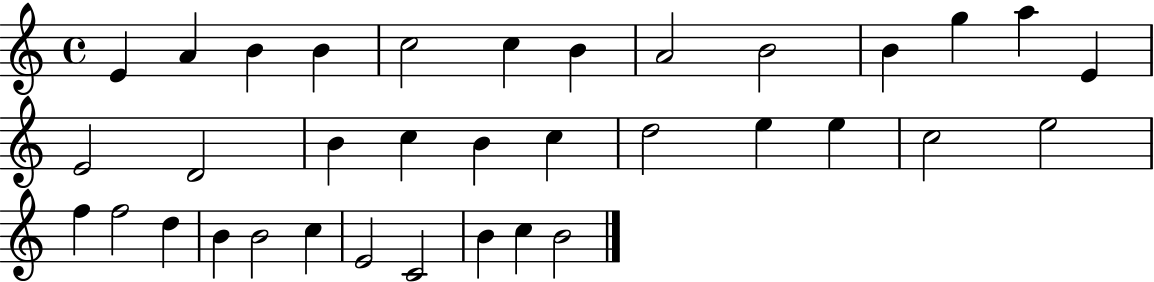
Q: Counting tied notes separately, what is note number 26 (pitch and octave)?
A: F5